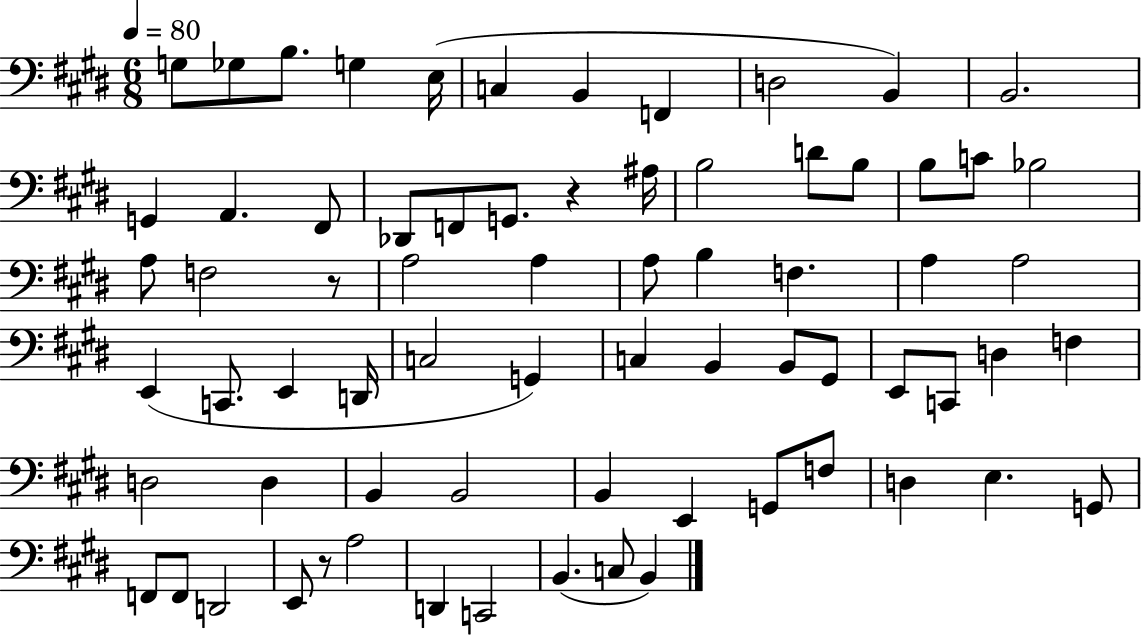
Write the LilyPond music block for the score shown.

{
  \clef bass
  \numericTimeSignature
  \time 6/8
  \key e \major
  \tempo 4 = 80
  g8 ges8 b8. g4 e16( | c4 b,4 f,4 | d2 b,4) | b,2. | \break g,4 a,4. fis,8 | des,8 f,8 g,8. r4 ais16 | b2 d'8 b8 | b8 c'8 bes2 | \break a8 f2 r8 | a2 a4 | a8 b4 f4. | a4 a2 | \break e,4( c,8. e,4 d,16 | c2 g,4) | c4 b,4 b,8 gis,8 | e,8 c,8 d4 f4 | \break d2 d4 | b,4 b,2 | b,4 e,4 g,8 f8 | d4 e4. g,8 | \break f,8 f,8 d,2 | e,8 r8 a2 | d,4 c,2 | b,4.( c8 b,4) | \break \bar "|."
}